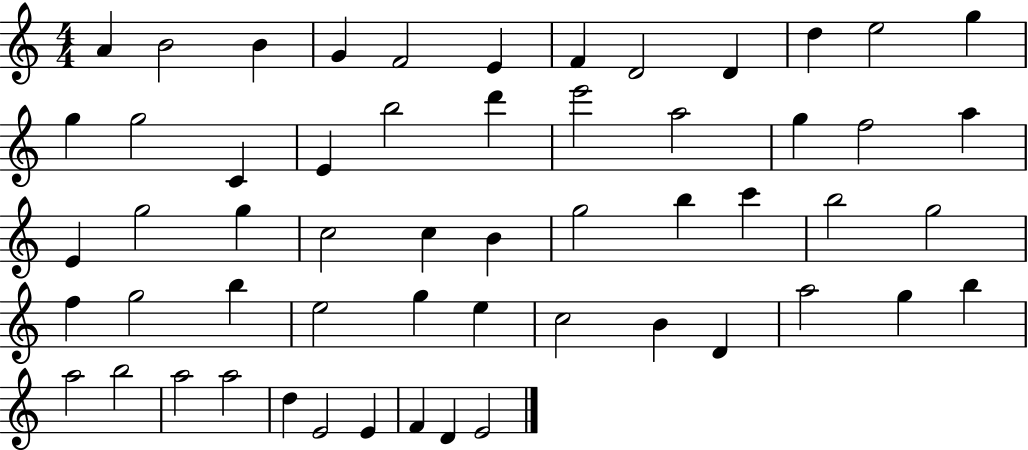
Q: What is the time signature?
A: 4/4